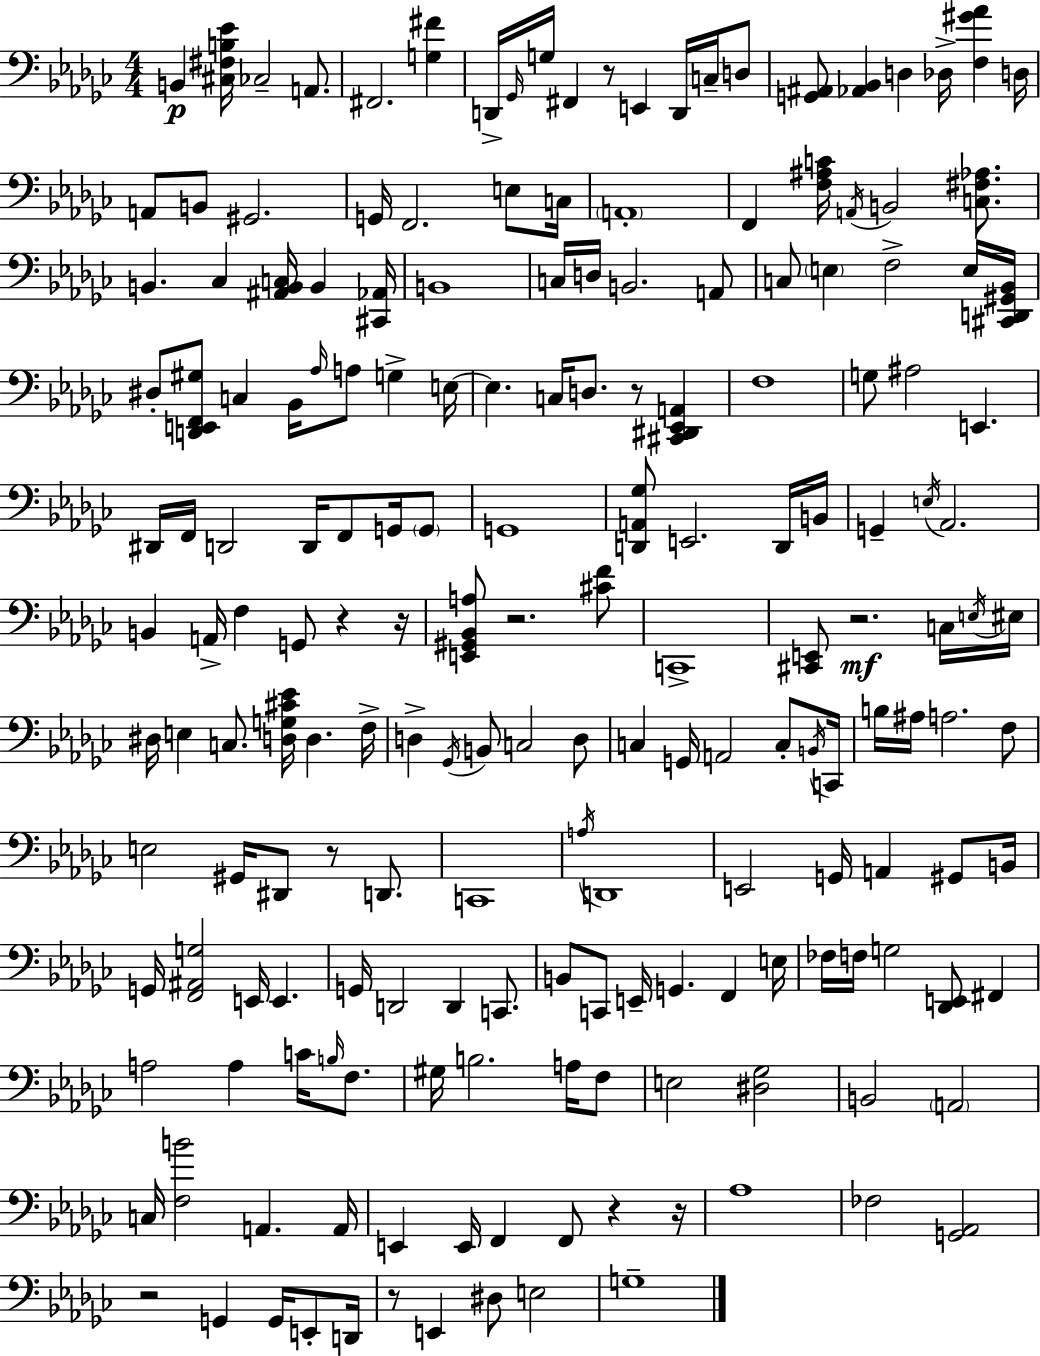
{
  \clef bass
  \numericTimeSignature
  \time 4/4
  \key ees \minor
  b,4\p <cis fis b ees'>16 ces2-- a,8. | fis,2. <g fis'>4 | d,16-> \grace { ges,16 } g16 fis,4 r8 e,4 d,16 c16-- d8 | <g, ais,>8 <aes, bes,>4 d4 des16-> <f gis' aes'>4 d16 | \break a,8 b,8 gis,2. | g,16 f,2. e8 c16 | \parenthesize a,1-. | f,4 <f ais c'>16 \acciaccatura { a,16 } b,2 <c fis aes>8. | \break b,4. ces4 <ais, b, c>16 b,4 <cis, aes,>16 | b,1 | c16 d16 b,2. a,8 | c8 \parenthesize e4 f2-> e16 <cis, d, gis, bes,>16 | \break dis8-. <d, e, f, gis>8 c4 bes,16 \grace { aes16 } a8 g4-> e16~ | e4. c16 d8. r8 <cis, dis, ees, a,>4 | f1 | g8 ais2 e,4. | \break dis,16 f,16 d,2 d,16 f,8 g,16 \parenthesize g,8 | g,1 | <d, a, ges>8 e,2. d,16 b,16 | g,4-- \acciaccatura { e16 } aes,2. | \break b,4 a,16-> f4 g,8 r4 r16 | <e, gis, bes, a>8 r2. <cis' f'>8 | c,1-> | <cis, e,>8 r2.\mf c16 \acciaccatura { e16 } eis16 | \break dis16 e4 c8. <d g cis' ees'>16 d4. f16-> | d4-> \acciaccatura { ges,16 } b,8 c2 d8 | c4 g,16 a,2 c8-. \acciaccatura { b,16 } c,16 | b16 ais16 a2. f8 | \break e2 gis,16 dis,8 r8 d,8. | c,1 | \acciaccatura { a16 } d,1 | e,2 g,16 a,4 gis,8 b,16 | \break g,16 <f, ais, g>2 e,16 e,4. | g,16 d,2 d,4 c,8. | b,8 c,8 e,16-- g,4. f,4 e16 | fes16 f16 g2 <des, e,>8 fis,4 | \break a2 a4 c'16 \grace { b16 } f8. | gis16 b2. a16 f8 | e2 <dis ges>2 | b,2 \parenthesize a,2 | \break c16 <f b'>2 a,4. a,16 | e,4 e,16 f,4 f,8 r4 r16 | aes1 | fes2 <g, aes,>2 | \break r2 g,4 g,16 e,8-. d,16 | r8 e,4 dis8 e2 | g1-- | \bar "|."
}